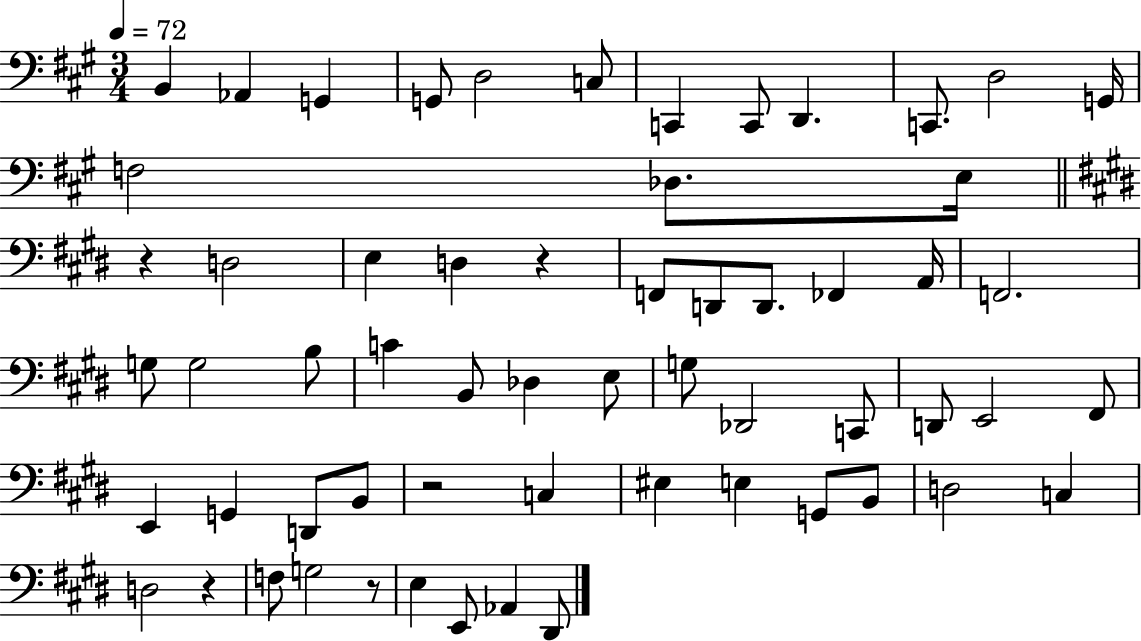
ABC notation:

X:1
T:
M:3/4
L:1/8
Q:1/4=72
K:A clef=bass
B,,2 _A,,2 =G,,2 | =G,, D,4 =C, | =C,,2 =C,, D,,3 | =C,,3/2 D,4 =G,,/2 |
=F,4 _D,3/2 E,/2 ||
K:E clef=bass
z2 =D,4 | E,2 =D,2 z2 | =F,, =D,, =D,,3/2 _F,,2 A,,/2 | =F,,6 |
=G, =G,4 B, | =C2 B,, _D,2 E, | =G, _D,,4 =C,, | =D,, E,,4 F,, |
E,,2 =G,,2 =D,, B,, | z4 =C,2 | ^E,2 =E,2 =G,, B,, | =D,4 =C,2 |
=D,4 z2 | =F, =G,4 z | E,2 E,, _A,,2 D,, |]